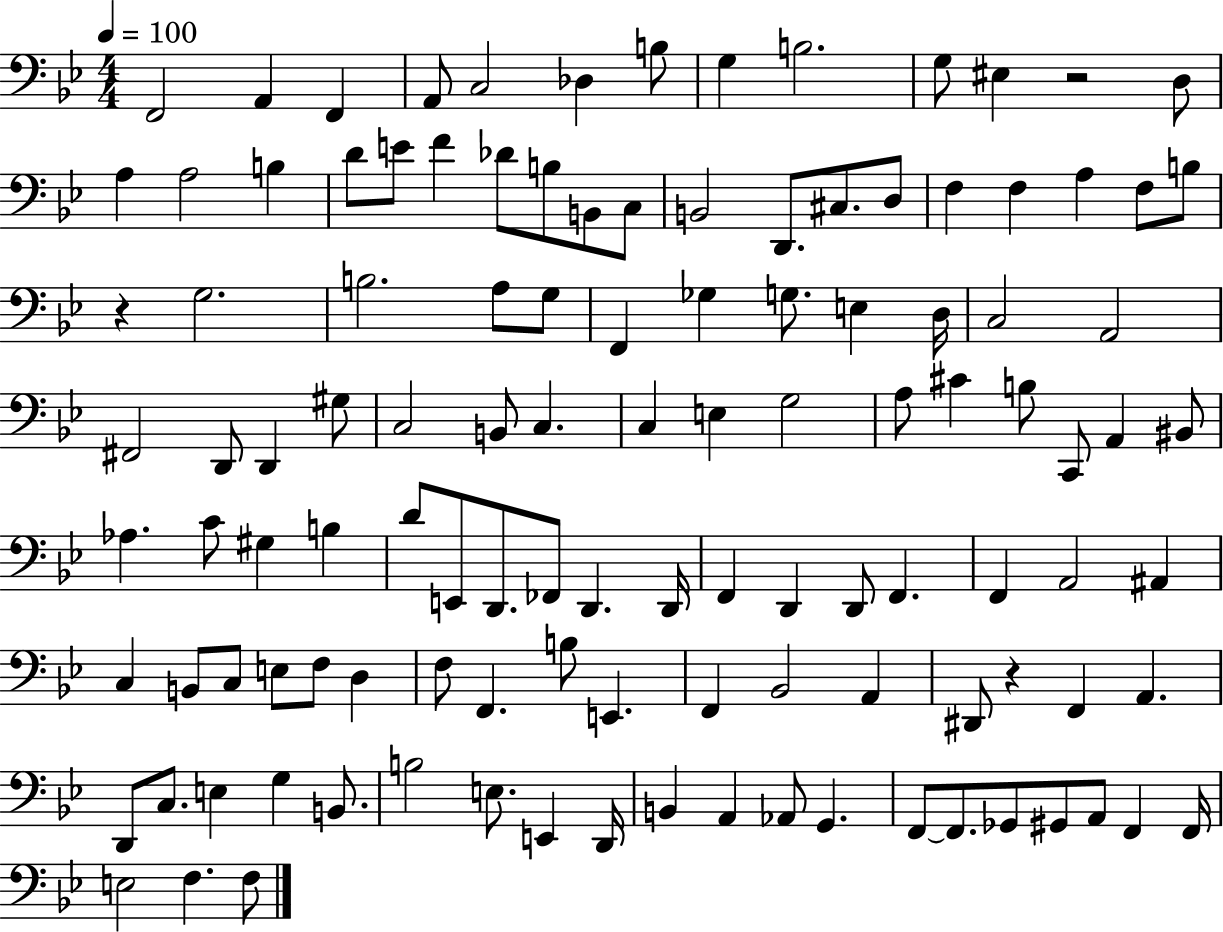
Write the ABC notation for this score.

X:1
T:
M:4/4
L:1/8
Q:1/4=100
K:Bb clef=bass
F,,4 A,,2 F,,2 | A,, C,4 _D,2 =B, | G,2 =B,6 | G, ^E,2 z4 D, |
A,2 A,4 =B,2 | D =E F2 _D =B, =B,, C, | =B,,4 D,,3/2 ^C,3/2 D, | F,2 F,2 A,2 F, =B, |
z2 G,6 | =B,6 A, G, | F,,2 _G,2 =G,3/2 =E,2 D,/2 | C,4 A,,4 |
^F,,4 D,, D,,2 ^G, | C,4 =B,, C,3 | C,2 =E,2 G,4 | A, ^C2 =B, =C,, A,,2 ^B,, |
_A,3 C ^G,2 =B,2 | D =E,, D,,3/2 _F,, D,,3 D,,/2 | F,,2 D,,2 D,, F,,3 | F,,2 A,,4 ^A,,2 |
C,2 =B,, C, =E, F, D,2 | F, F,,3 =B, =E,,3 | F,,2 B,,4 A,,2 | ^D,, z2 F,,2 A,,3 |
D,, C,3/2 =E,2 G,2 =B,,3/2 | =B,4 =E,3/2 =E,,2 D,,/2 | =B,,2 A,,2 _A,, G,,3 | F,,- F,,3/2 _G,, ^G,, A,, F,,2 F,,/2 |
=E,4 F,3 F, |]